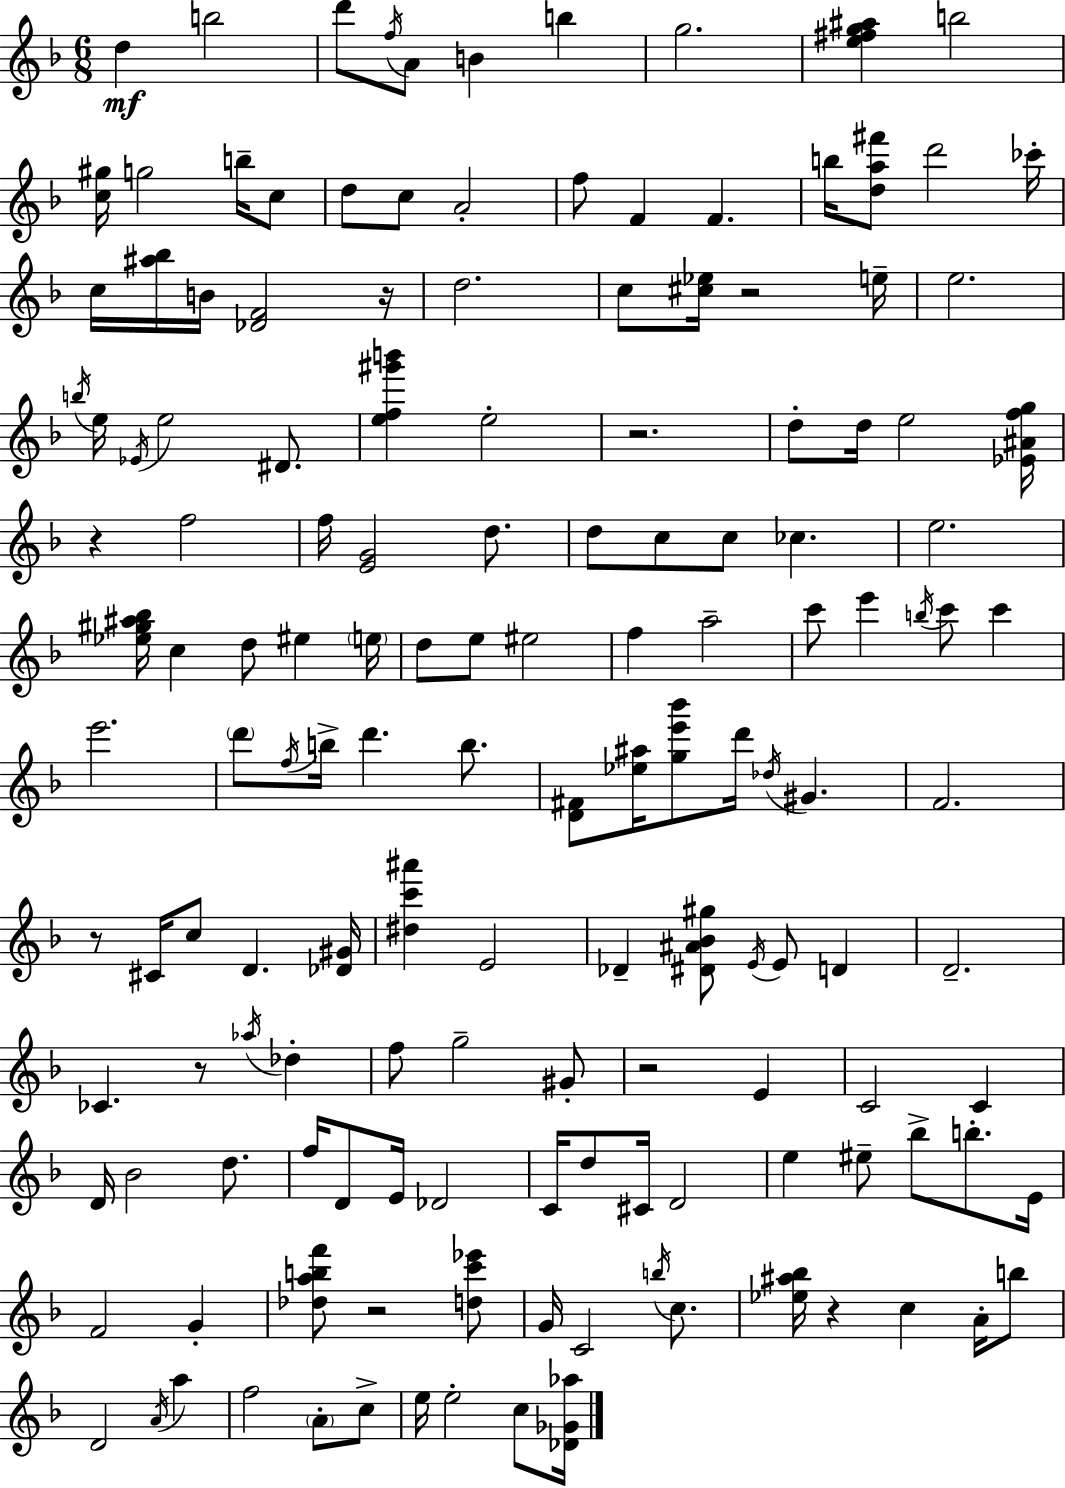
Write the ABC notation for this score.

X:1
T:
M:6/8
L:1/8
K:Dm
!mf!d2 =b4 | d' {/f/2} A =B2 =b2 | g6 | [e^fg^a]2 =b4 |
[c^g]/2 =g4 !tenuto!=b/2 c | d c .A4 | f F2 F3 | =b/2 [da^f'] d'4 ._c'/2 |
c/2 [^ab]/2 =B/2 [_DF]4 z/2 | d6 | c [^c_e]/2 z4 !tenuto!=e/2 | e6 |
{/=b/2} e/2 {/_E/2} =e4 ^D3/2 | [ef^g'=b']2 .e4 | z6 | .d d/2 e4 [_E^Afg]/2 |
z2 f4 | f/2 [EG]4 d3/2 | d c c _c3 | e6 |
[_e^g^ab]/2 c2 d ^e2 =e/2 | d e ^e4 | f2 !tenuto!a4 | c' e'2 {/=b/2} c' c'2 |
e'6 | d' {/f/2} !accent!=b/2 d'3 =b3/2 | [D^F] [_e^a]/2 [g=e'b'] d'/2 {/_d/2} ^G3 | F6 |
z ^C/2 =c D3 [_D^G]/2 | [^dc'^a']2 E4 | !tenuto!_D2 [^D^AB^g] {/E/2} E =D2 | !tenuto!D6 |
_C3 z {/_a/2} ._d2 | f !tenuto!g4 .^G | z4 E2 | C4 C2 |
D/2 B4 d3/2 | f/2 D E/2 _D4 | C/2 d ^C/2 D4 | e2 !tenuto!^e !accent!b .=b3/2 =E/2 |
F4 .G2 | [_da=bf'] z4 [=dc'_e'] | G/2 C4 {/=b/2} c3/2 | [_e^ab]/2 z2 c2 .=A/2 =b |
D4 {/A/2} a2 | f4 .A !accent!c | e/2 .e4 c [_D_G_a]/2 |]